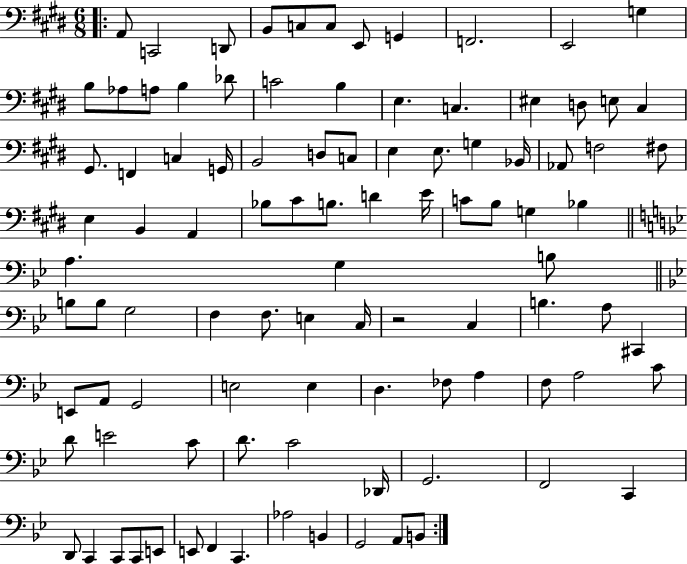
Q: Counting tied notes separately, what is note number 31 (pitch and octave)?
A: C3